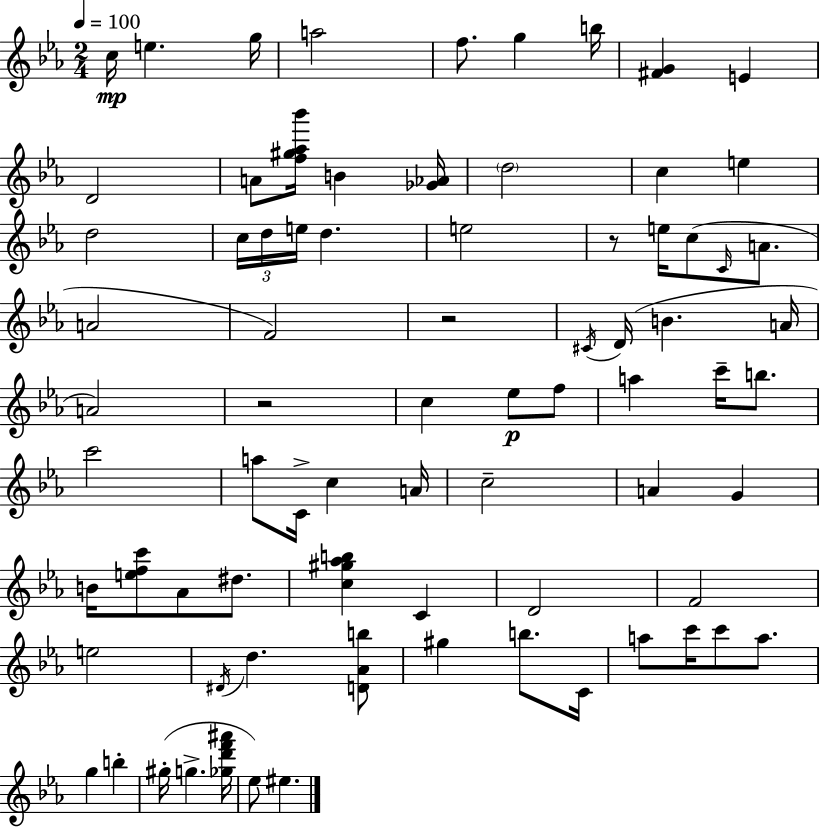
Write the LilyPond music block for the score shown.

{
  \clef treble
  \numericTimeSignature
  \time 2/4
  \key ees \major
  \tempo 4 = 100
  c''16\mp e''4. g''16 | a''2 | f''8. g''4 b''16 | <fis' g'>4 e'4 | \break d'2 | a'8 <f'' gis'' aes'' bes'''>16 b'4 <ges' aes'>16 | \parenthesize d''2 | c''4 e''4 | \break d''2 | \tuplet 3/2 { c''16 d''16 e''16 } d''4. | e''2 | r8 e''16 c''8( \grace { c'16 } a'8. | \break a'2 | f'2) | r2 | \acciaccatura { cis'16 }( d'16 b'4. a'16 | \break a'2) | r2 | c''4 ees''8\p f''8 | a''4 c'''16-- b''8. | \break c'''2 | a''8 c'16-> c''4 a'16 | c''2-- | a'4 g'4 | \break b'16 <e'' f'' c'''>8 aes'8 dis''8. | <c'' gis'' aes'' b''>4 c'4 | d'2 | f'2 | \break e''2 | \acciaccatura { dis'16 } d''4. <d' aes' b''>8 | gis''4 b''8. c'16 | a''8 c'''16 c'''8 a''8. | \break g''4 b''4-. | gis''16-.( g''4.-> <ges'' d''' f''' ais'''>16 | ees''8) eis''4. | \bar "|."
}